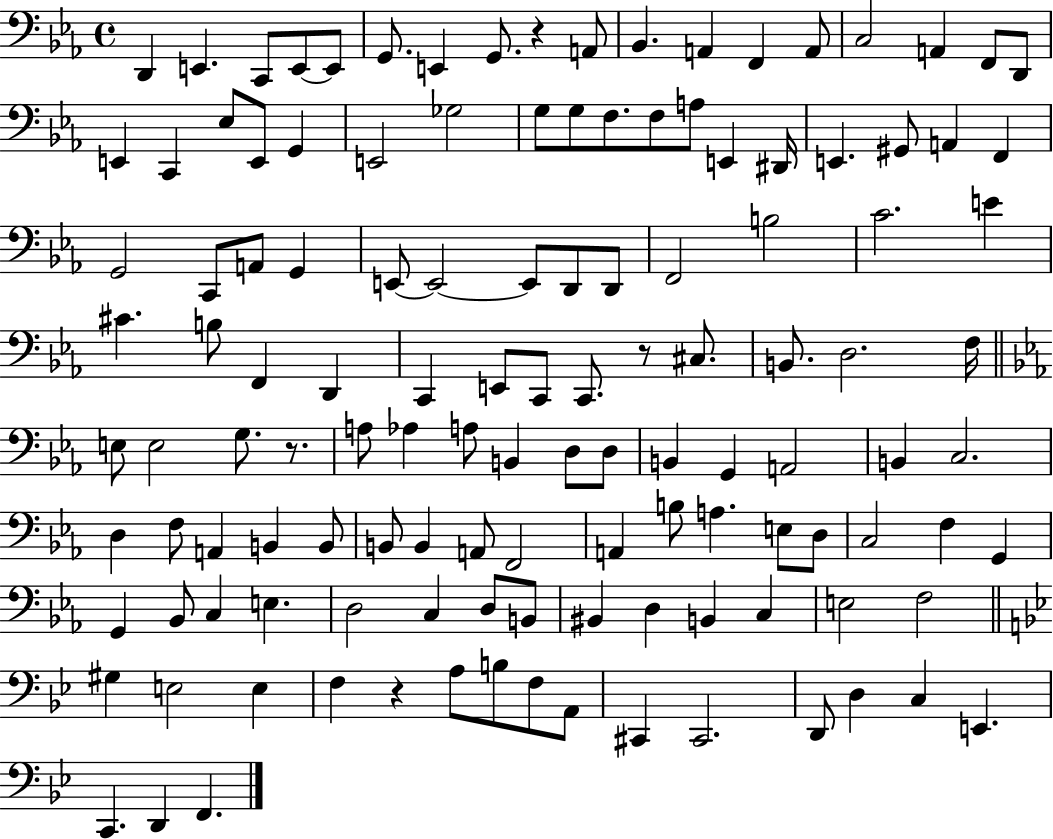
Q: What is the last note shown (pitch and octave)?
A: F2